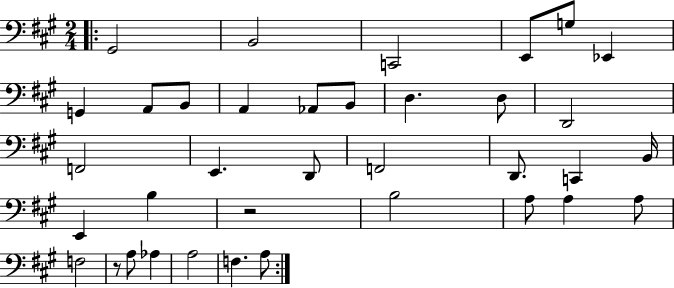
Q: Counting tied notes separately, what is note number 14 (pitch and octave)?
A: D3